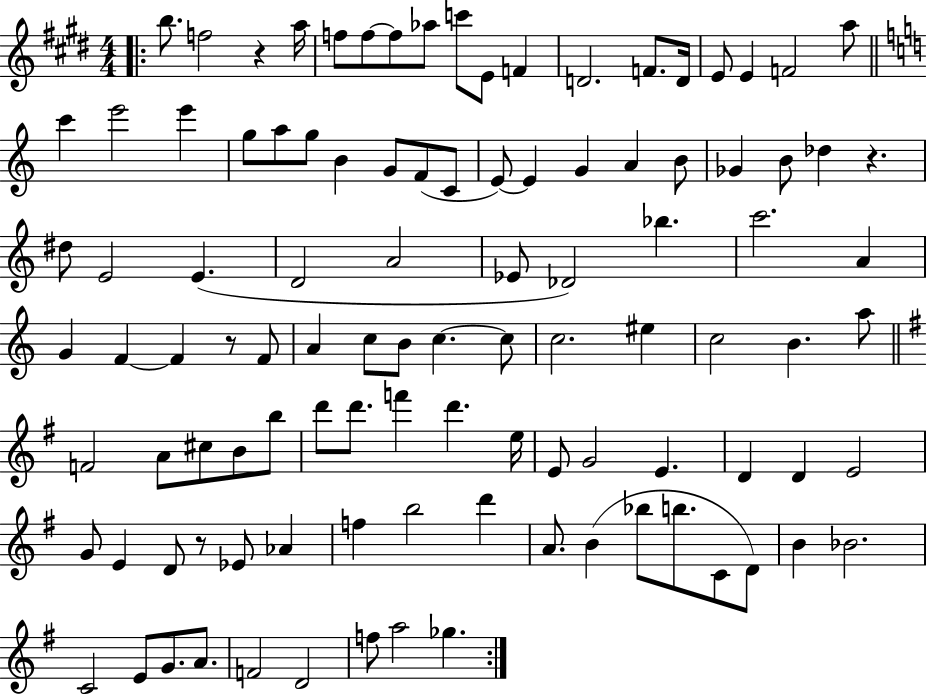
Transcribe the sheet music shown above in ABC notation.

X:1
T:
M:4/4
L:1/8
K:E
|: b3/2 =f4 z2 a/2 | =f =f- =f _a =c' E =F2 | =D6 =F3/2 =D/2 | E E2 =F4 a ||
K:Am
c'2 e'4 e'2 | g a g B2 G (F C | E-) E2 G2 A2 B | _G2 B _d2 z3 |
^d E4 (E3 | D4 A4 | _E _D4) _b3 | c'6 A2 |
G2 F2- F2 z F | A2 c B c3- c | c6 ^e2 | c4 B3 a ||
K:G
=F4 A ^c B b | d' d'3/2 =f'2 d'3 e/2 | E G4 E3 | D2 D2 E4 |
G E2 D z _E _A2 | =f2 b4 d'2 | A3/2 (B2 _b =b3/2 C D) | B2 _B6 |
C4 E G3/2 A3/2 | =F4 D4 | =f a4 _g3 :|